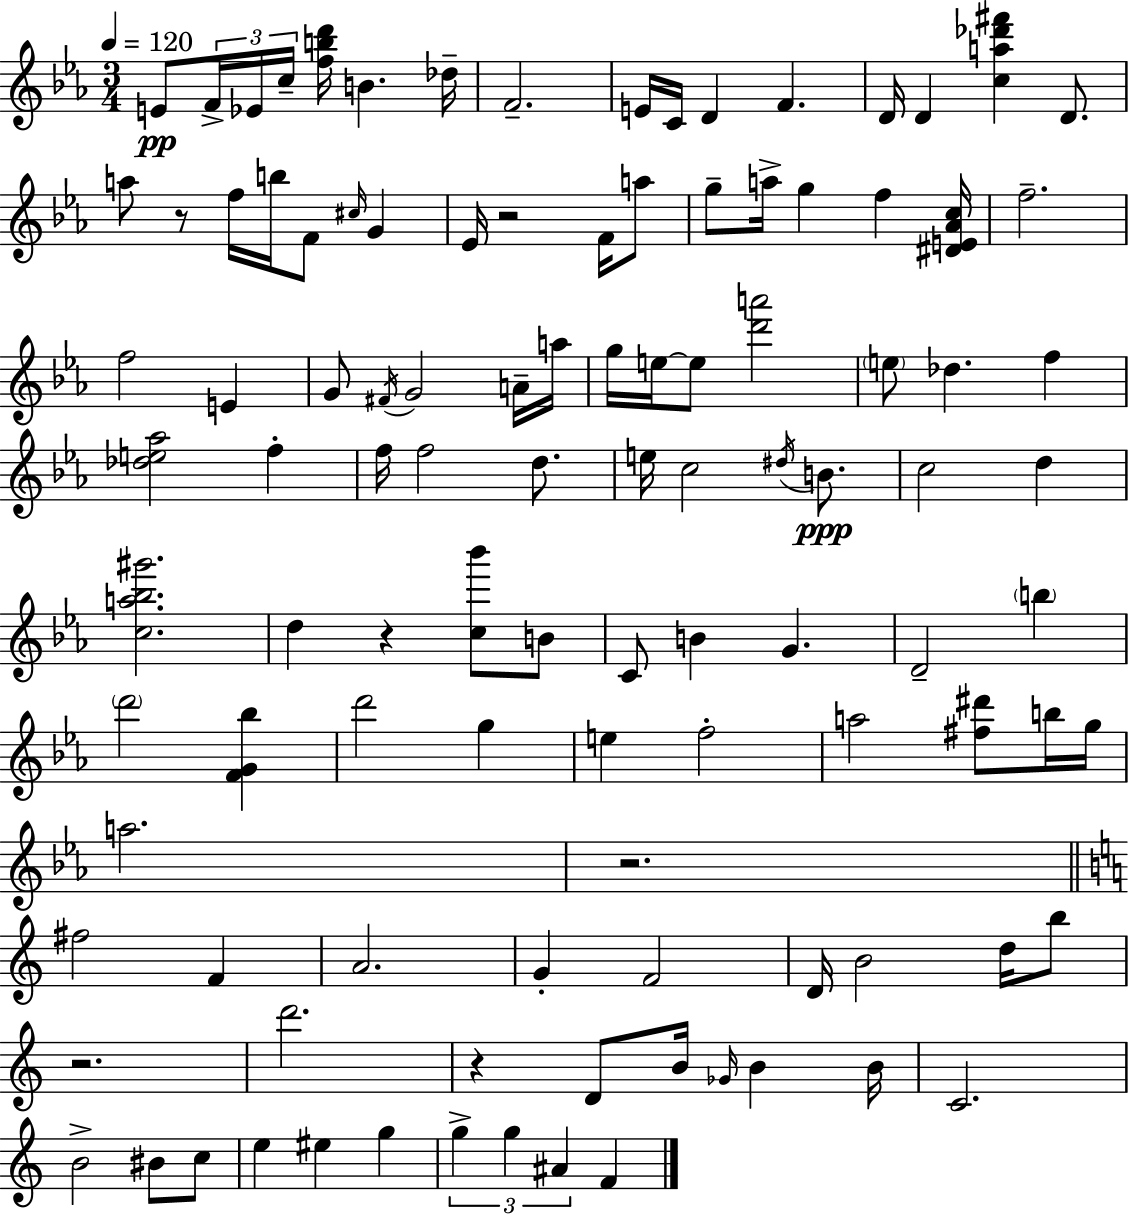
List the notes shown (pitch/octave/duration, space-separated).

E4/e 3(F4/s Eb4/s C5/s) [F5,B5,D6]/s B4/q. Db5/s F4/h. E4/s C4/s D4/q F4/q. D4/s D4/q [C5,A5,Db6,F#6]/q D4/e. A5/e R/e F5/s B5/s F4/e {C#5/s} G4/q Eb4/s R/h F4/s A5/e G5/e A5/s G5/q F5/q [D#4,E4,Ab4,C5]/s F5/h. F5/h E4/q G4/e {F#4/s} G4/h A4/s A5/s G5/s E5/s E5/e [D6,A6]/h E5/e Db5/q. F5/q [Db5,E5,Ab5]/h F5/q F5/s F5/h D5/e. E5/s C5/h {D#5/s} B4/e. C5/h D5/q [C5,A5,Bb5,G#6]/h. D5/q R/q [C5,Bb6]/e B4/e C4/e B4/q G4/q. D4/h B5/q D6/h [F4,G4,Bb5]/q D6/h G5/q E5/q F5/h A5/h [F#5,D#6]/e B5/s G5/s A5/h. R/h. F#5/h F4/q A4/h. G4/q F4/h D4/s B4/h D5/s B5/e R/h. D6/h. R/q D4/e B4/s {Gb4/s} B4/q B4/s C4/h. B4/h B#4/e C5/e E5/q E#5/q G5/q 3(G5/q G5/q A#4/q) F4/q